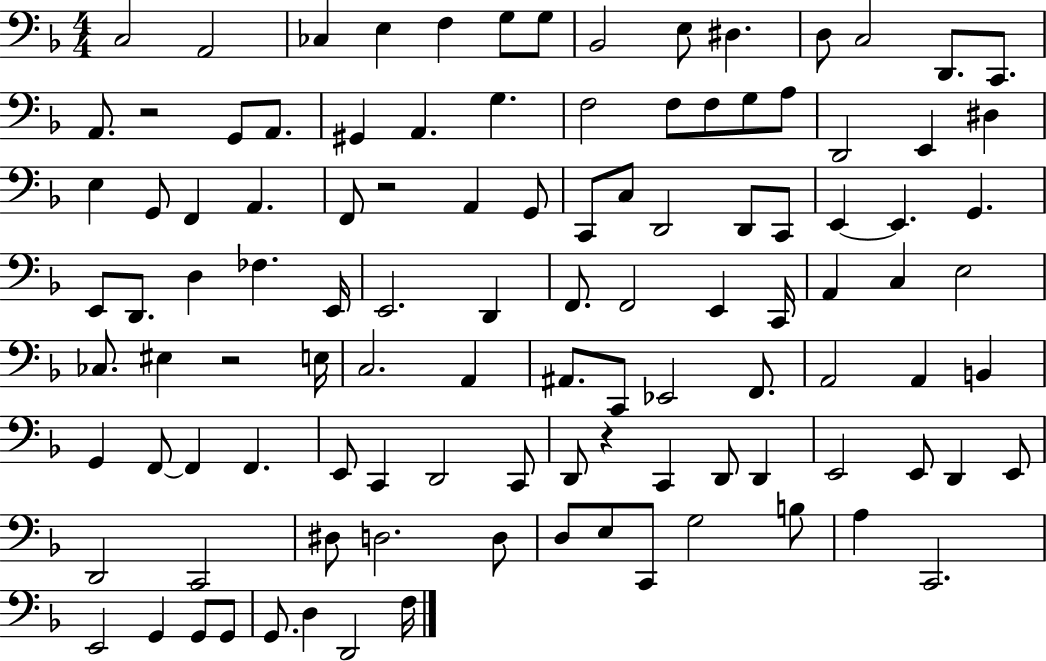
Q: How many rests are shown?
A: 4